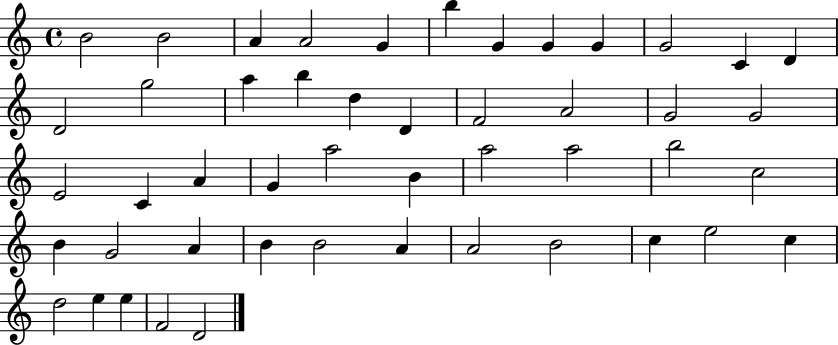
X:1
T:
M:C
L:1/8
K:C
B4 B4 | A2 A4 G2 | b2 G2 G2 G2 | G4 C2 D2 |
D4 g4 | a2 b2 d2 D2 | F4 A4 | G4 G4 |
E4 C2 A2 | G2 a4 B2 | a4 a4 | b4 c4 |
B2 G4 A2 | B2 B4 A2 | A4 B4 | c2 e4 c2 |
d4 e2 e2 | F4 D4 |]